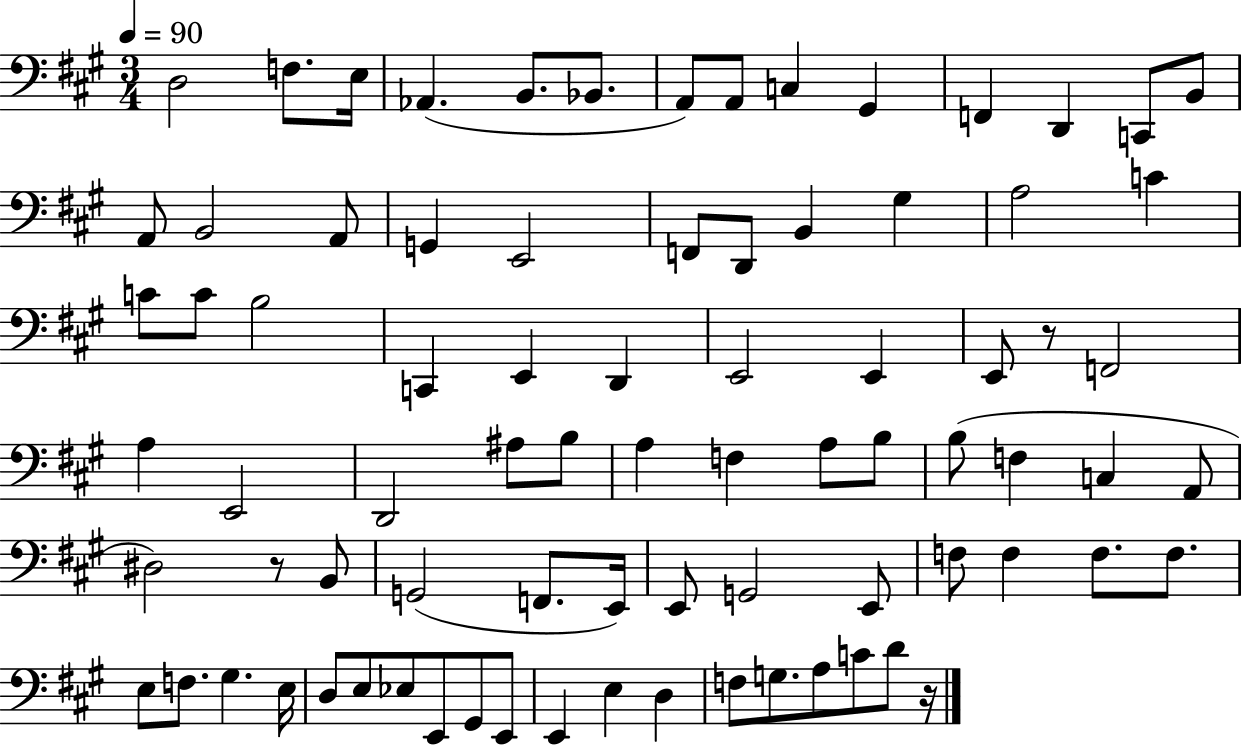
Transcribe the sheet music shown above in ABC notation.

X:1
T:
M:3/4
L:1/8
Q:1/4=90
K:A clef=bass
D,4 =F,3/2 E,/2 | (_A,,3 B,,3/2 _B,,3/2 | A,,) A,, =C,2 G,,2 | =F,,2 D,,2 =C,, B,, |
A,, B,,4 A,, | =G,,2 E,,4 | =F,, D,, B,,2 G,2 | A,4 =C2 |
=C =C B,4 | =C,,2 E,,2 D,,2 | E,,4 E,,2 | E,, z =F,,4 |
A,2 E,,4 | D,,4 ^A, B, | A,2 =F,2 A, B, | (B, =F,2 =C,2 A,, |
^D,4) z B,, | (=G,,4 =F,,3/2 E,,/2) | E,, =G,,4 E,, | =F, =F,2 =F,3/2 =F,3/2 |
E, =F,3/2 G,3 E,/2 | D, E, _E, =E,, G,, =E,, | E,,2 E,2 D,2 | =F, =G,3/2 A, =C D z/2 |]